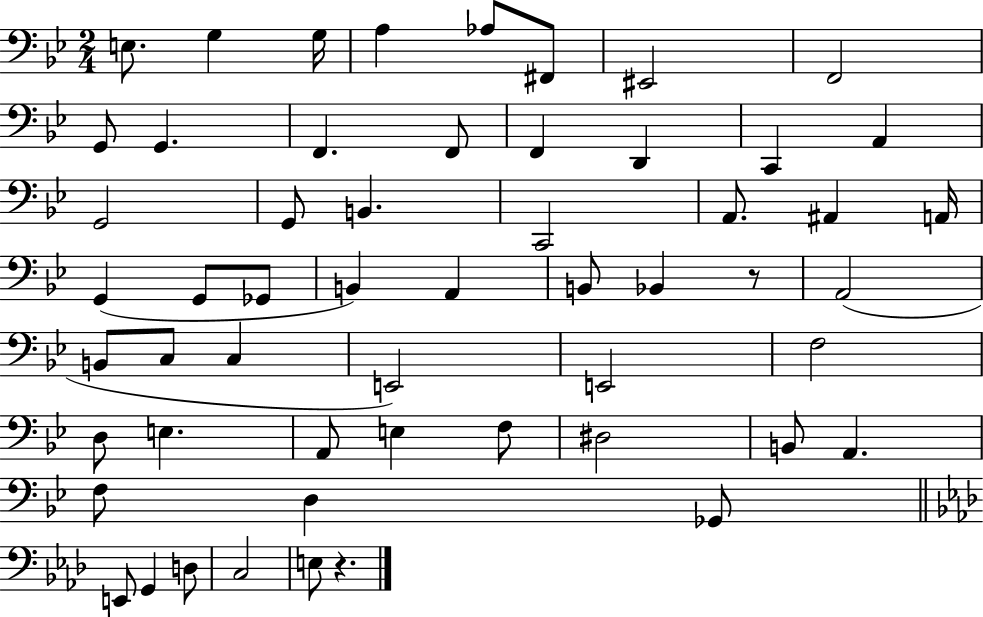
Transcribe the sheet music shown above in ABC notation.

X:1
T:
M:2/4
L:1/8
K:Bb clef=bass
=E,3/2 G,2 G,/2 | A,2 _A, ^F,, | ^E,,4 | F,,4 |
G,, G,,3 | F,,3 F,, | F,,2 D,,2 | C,,2 A,,2 |
G,,4 | G,, =B,,3 | C,,4 | A,,3/2 ^A,,2 =A,,/2 |
(G,,2 G,, _G,, | =B,,2) A,,2 | =B,, _B,,2 z | (A,,4 |
=B,, C, C,2 | =E,,4) | =E,,4 | F,4 |
D, =E,3 | A,, =E,2 F, | ^D,4 | =B,, A,,3 |
F, D,2 _G,, ||
K:Ab clef=bass
=E,, G,,2 =D, | C,4 | =E, z3 |]